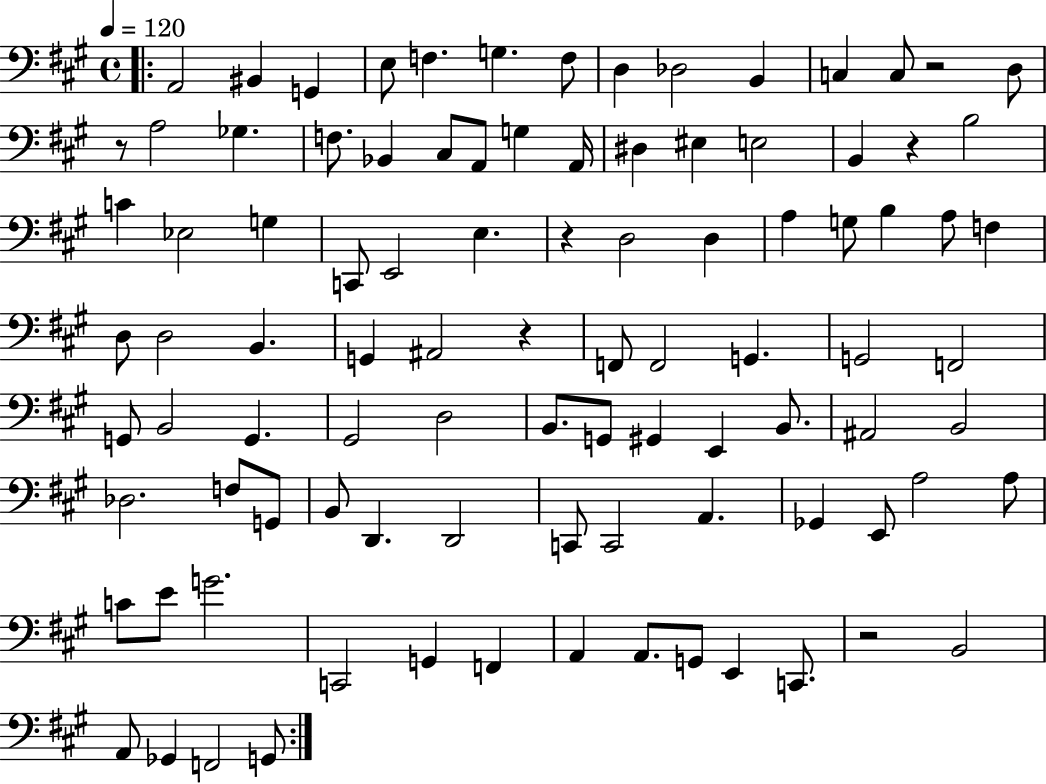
A2/h B#2/q G2/q E3/e F3/q. G3/q. F3/e D3/q Db3/h B2/q C3/q C3/e R/h D3/e R/e A3/h Gb3/q. F3/e. Bb2/q C#3/e A2/e G3/q A2/s D#3/q E#3/q E3/h B2/q R/q B3/h C4/q Eb3/h G3/q C2/e E2/h E3/q. R/q D3/h D3/q A3/q G3/e B3/q A3/e F3/q D3/e D3/h B2/q. G2/q A#2/h R/q F2/e F2/h G2/q. G2/h F2/h G2/e B2/h G2/q. G#2/h D3/h B2/e. G2/e G#2/q E2/q B2/e. A#2/h B2/h Db3/h. F3/e G2/e B2/e D2/q. D2/h C2/e C2/h A2/q. Gb2/q E2/e A3/h A3/e C4/e E4/e G4/h. C2/h G2/q F2/q A2/q A2/e. G2/e E2/q C2/e. R/h B2/h A2/e Gb2/q F2/h G2/e